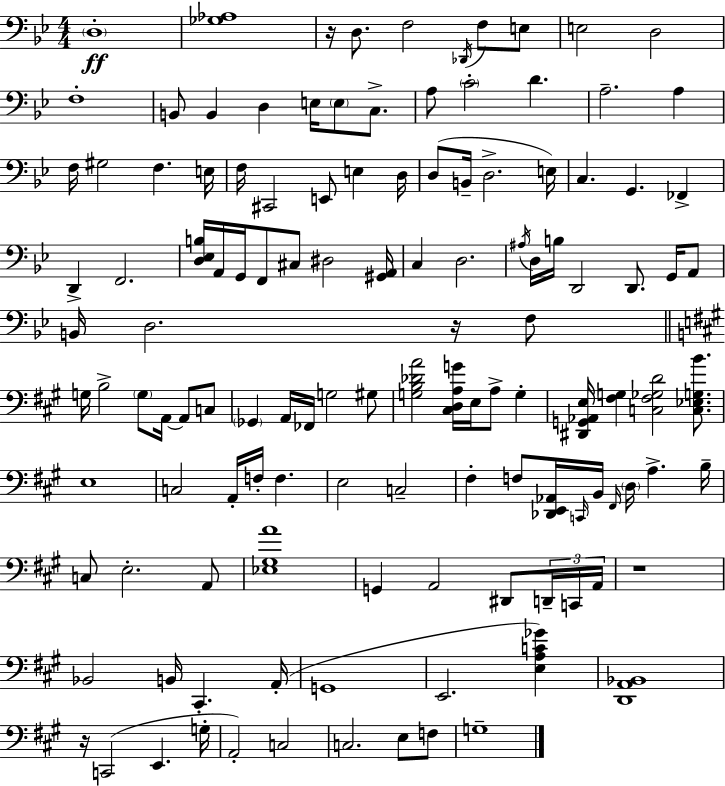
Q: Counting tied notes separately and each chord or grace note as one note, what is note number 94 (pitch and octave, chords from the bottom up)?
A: B3